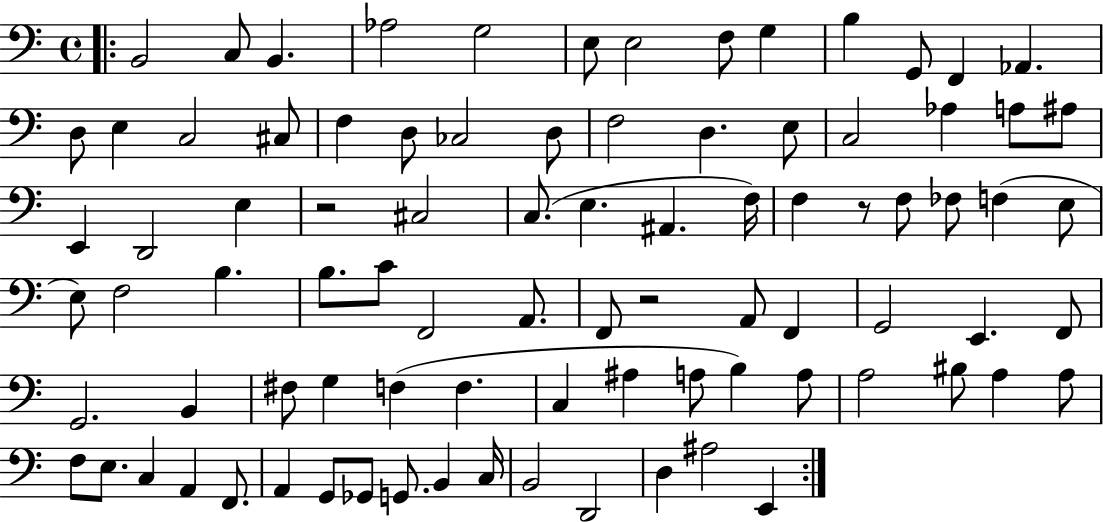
B2/h C3/e B2/q. Ab3/h G3/h E3/e E3/h F3/e G3/q B3/q G2/e F2/q Ab2/q. D3/e E3/q C3/h C#3/e F3/q D3/e Cb3/h D3/e F3/h D3/q. E3/e C3/h Ab3/q A3/e A#3/e E2/q D2/h E3/q R/h C#3/h C3/e. E3/q. A#2/q. F3/s F3/q R/e F3/e Fb3/e F3/q E3/e E3/e F3/h B3/q. B3/e. C4/e F2/h A2/e. F2/e R/h A2/e F2/q G2/h E2/q. F2/e G2/h. B2/q F#3/e G3/q F3/q F3/q. C3/q A#3/q A3/e B3/q A3/e A3/h B#3/e A3/q A3/e F3/e E3/e. C3/q A2/q F2/e. A2/q G2/e Gb2/e G2/e. B2/q C3/s B2/h D2/h D3/q A#3/h E2/q